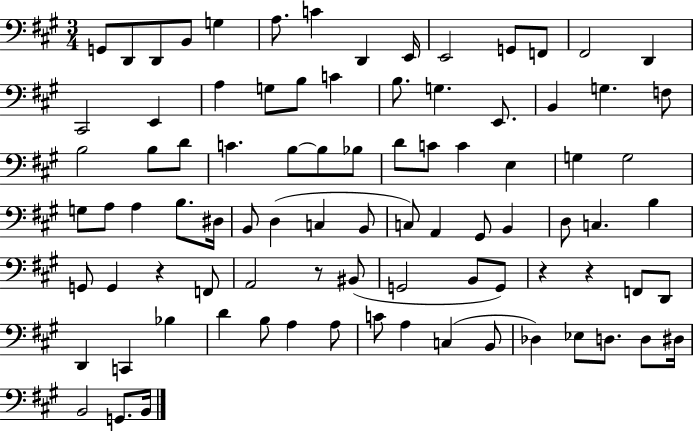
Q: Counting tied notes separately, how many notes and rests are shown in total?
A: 88